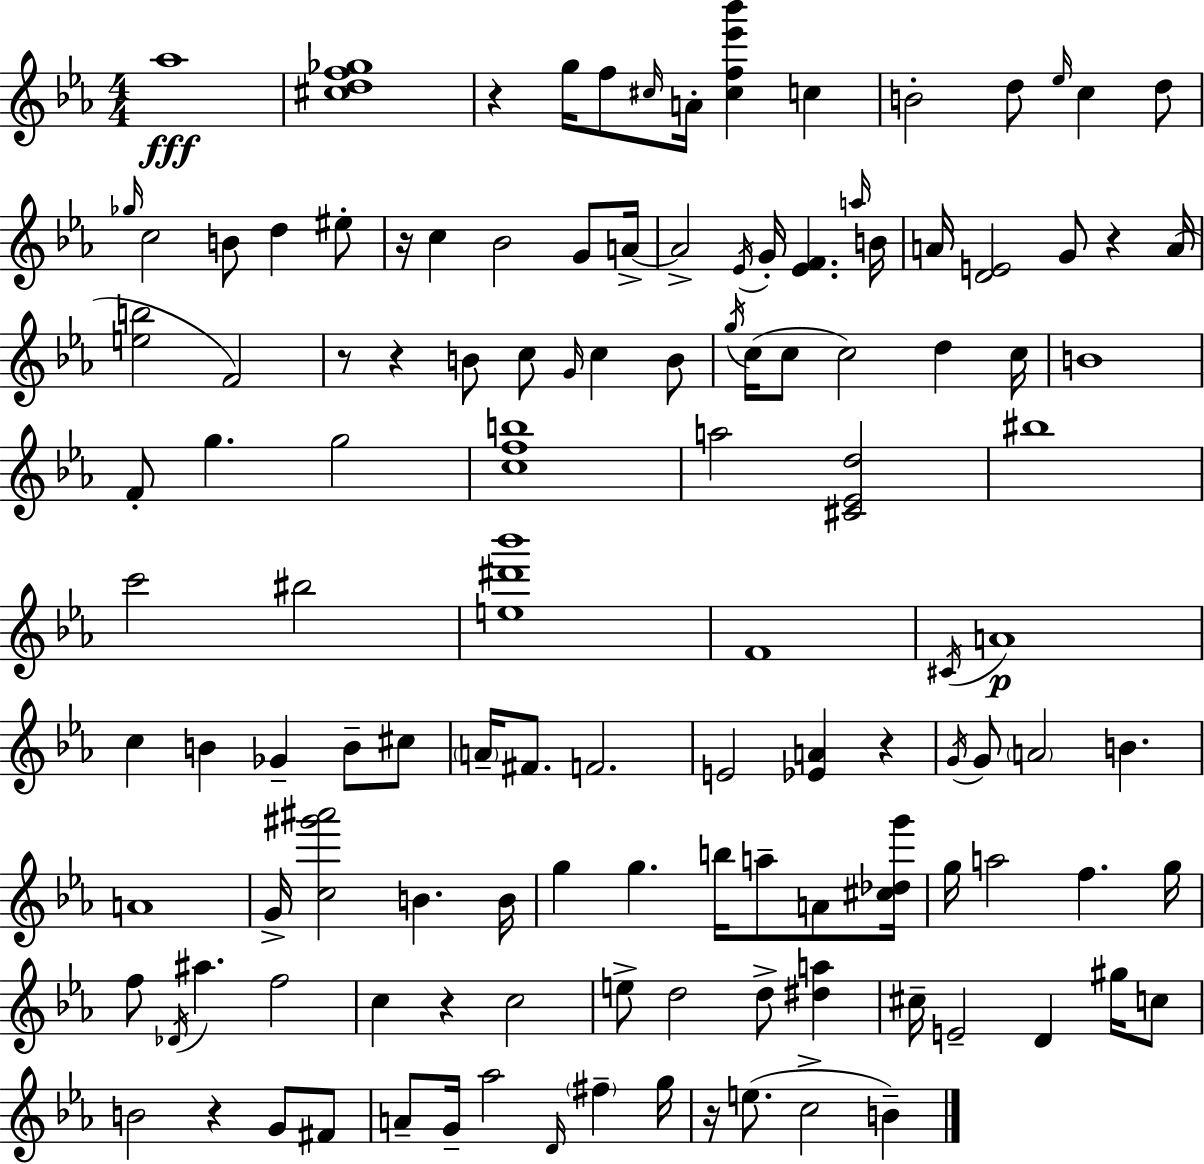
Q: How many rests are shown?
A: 9